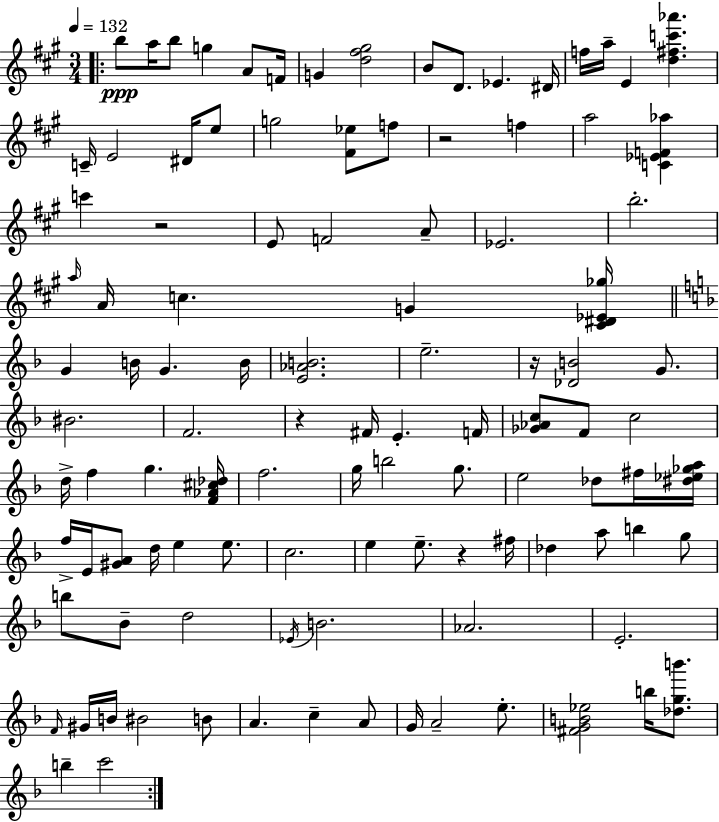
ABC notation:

X:1
T:
M:3/4
L:1/8
Q:1/4=132
K:A
|: !ppp!b a/2 b =g2 A =F/2 | =G2 [df^g]4 | B D3/2 _E3 ^D/2 | =f/2 !tenuto!a/2 E2 [d^f=c'_a']3 |
!tenuto!=C/2 E4 ^D/2 e | =g4 [F_e] =f | z4 =f2 | a4 [=C_E=F_a]2 |
=c'2 z4 | E =F4 !tenuto!A | _E6 | .b6 |
{a/2} A/2 =c3 =G2 [^C^D_E_g]/2 ||
K:F
G2 =B/2 G3 =B/2 | [E_A=B]6 | !tenuto!e6 | z/2 [_D=B]4 G3/2 |
^B6 | F6 | z2 ^F/2 .E3 =F/2 | [_G_Ac] F c4 |
!accent!d/2 f2 g3 [F_A^c_d]/2 | f6 | g/2 =b4 g3/2 | e4 _d ^f/2 [^d_e_ga]/2 |
!accent!f/2 E/2 [^GA] d/2 e2 e3/2 | c6 | e2 !tenuto!e3/2 z2 ^f/2 | _d2 a =b2 g |
=b !tenuto!_B d4 | {/_E/2} =B6 | _A6 | .E6 |
{F/2} ^G/2 =B/2 ^B4 =B | A3 !tenuto!c2 A | G/2 !tenuto!A4 .e3/2 | [^FG=B_e]4 =b/2 [_dg=b']3/2 |
!tenuto!=b2 c'4 :|